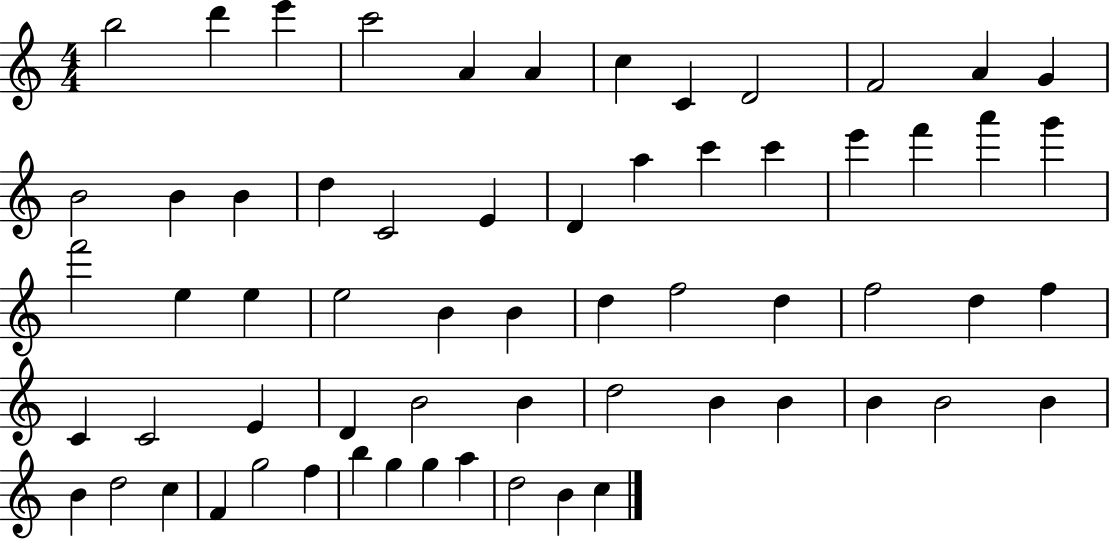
X:1
T:
M:4/4
L:1/8
K:C
b4 d'2 e'2 | c'4 A2 A2 | c2 C2 D4 | F4 A2 G2 |
B4 B2 B2 | d2 C4 E2 | D2 a2 c'2 c'2 | e'2 f'2 a'2 g'2 |
f'4 e2 e2 | e4 B2 B2 | d2 f4 d2 | f4 d2 f2 |
C2 C4 E2 | D2 B4 B2 | d4 B2 B2 | B2 B4 B2 |
B2 d4 c2 | F2 g4 f2 | b2 g2 g2 a2 | d4 B2 c2 |]